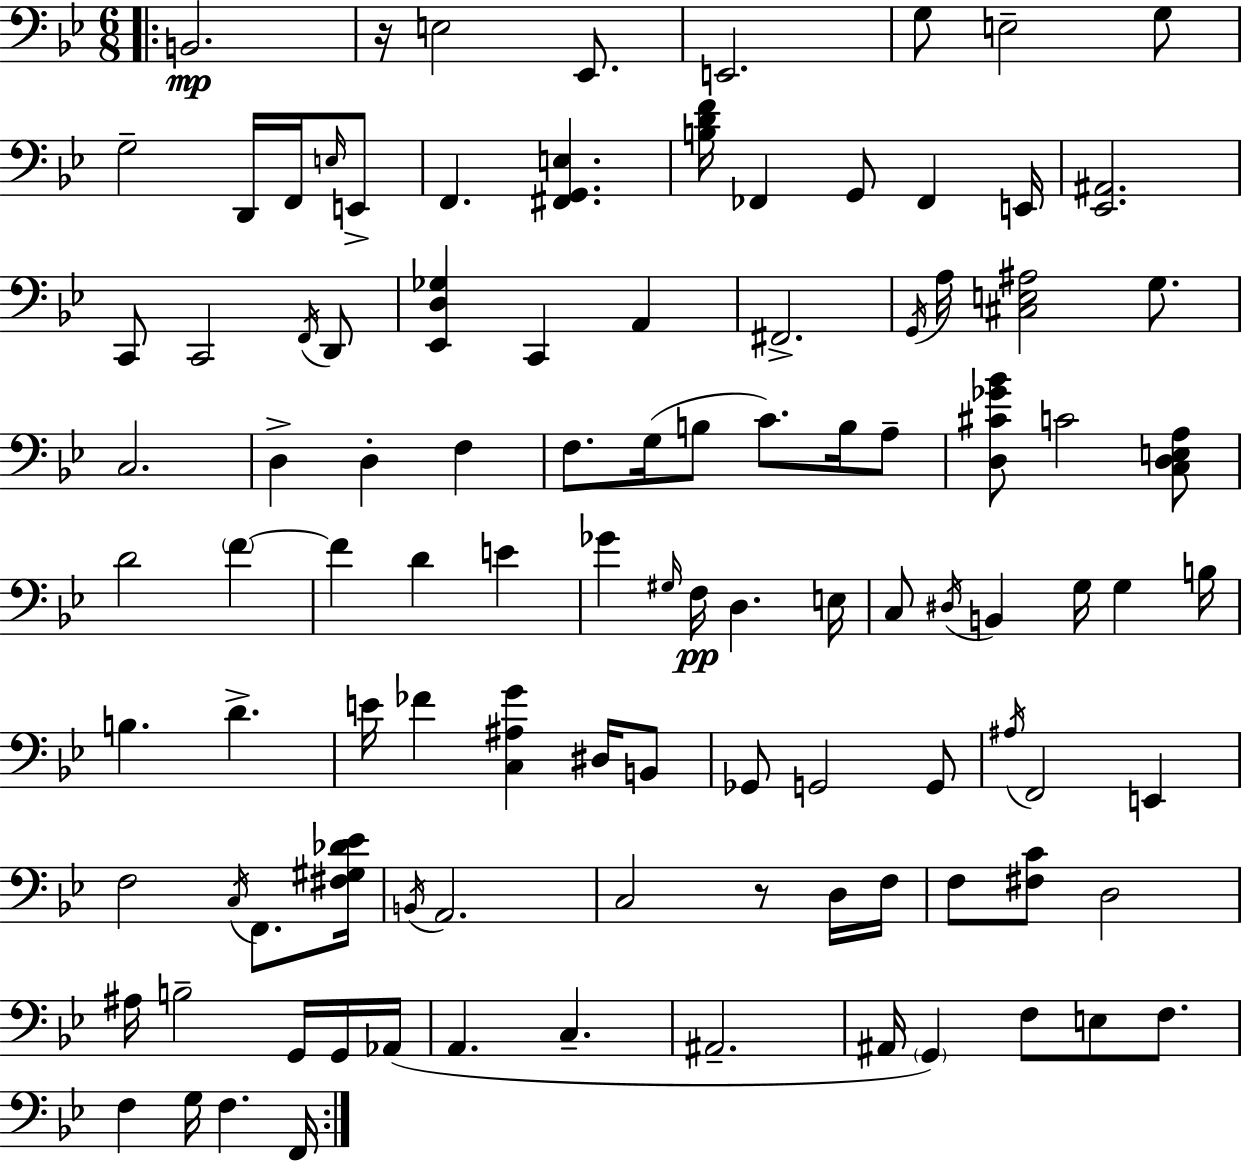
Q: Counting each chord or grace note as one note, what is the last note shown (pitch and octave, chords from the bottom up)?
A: F2